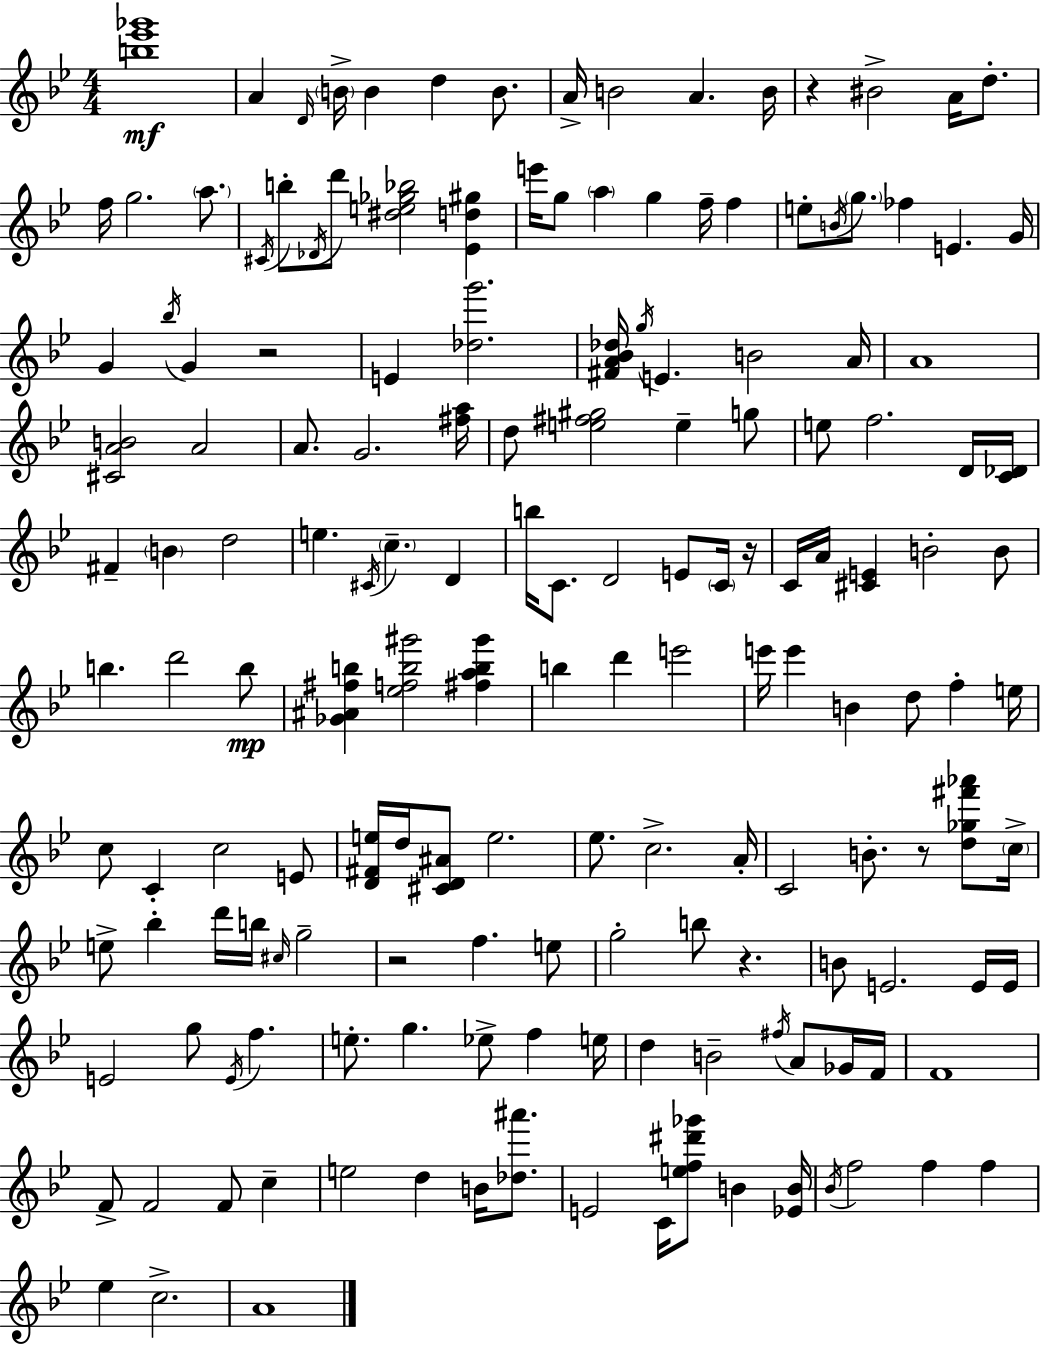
X:1
T:
M:4/4
L:1/8
K:Bb
!mf![=be'_g']8 | A2 {D/2} !accent!=B/2 =B2 d2 =B3/2 | !accent!A/2 =B4 A3 =B/2 | z2 !accent!^B4 A/2 .d3/2 |
f/2 g6 a3/2 | {/^C/2} .=b {/_D/2} =d' [^d=e_g_b]4 [_E=d^g]2 | =e'/2 g a2 g2 !tenuto!f/2 f2 | .=e {/=B/2} g3/2 _f2 =E3 G/2 |
G2 {/b/2} G2 z4 | =E2 [_dg']6 | [^FAB_d]/2 {/g/2} =E3 =B4 A/2 | A8 |
[^CA=B]4 A4 | A3/2 G6 [^fa]/2 | d [=e^f^g]4 !tenuto!=e2 =g | =e f6 D/2 [C_D]/2 |
!tenuto!^F2 =B2 d4 | =e3 {/^C/2} !tenuto!=c3 D2 | =b/2 C3/2 D4 =E C/2 z/2 | C/2 A/2 [^C=E]2 .=B4 =B |
=b3 d'4 !mp!=b | [_G^A^f=b]2 [e=f=b^g']4 [^f=a=b^g']2 | =b2 d'2 =e'4 | =e'/2 =e'2 =B2 d .f2 =e/2 |
c .C2 c4 =E | [D^F=e]/2 d/2 [^CD^A] =e6 | e3/2 !accent!c6 .A/2 | C4 .=B3/2 z [d_g^f'_a'] !accent!c/2 |
!accent!=e .b2 d'/2 =b/2 {^c/2} !tenuto!g4 | z4 f3 =e | .g4 =b z3 | =B =E6 =E/2 =E/2 |
=E4 g {/=E/2} f3 | .=e3/2 g3 !accent!_e f2 =e/2 | d2 !tenuto!=B4 {/^f/2} A _G/2 =F/2 | F8 |
!accent!F F4 F !tenuto!c2 | =e4 d2 =B/2 [_d^a']3/2 | =E4 C/2 [=ef^d'_g'] =B2 [_E=B]/2 | {/B/2} f4 f2 f2 |
e2 !accent!c6 | A8 |]